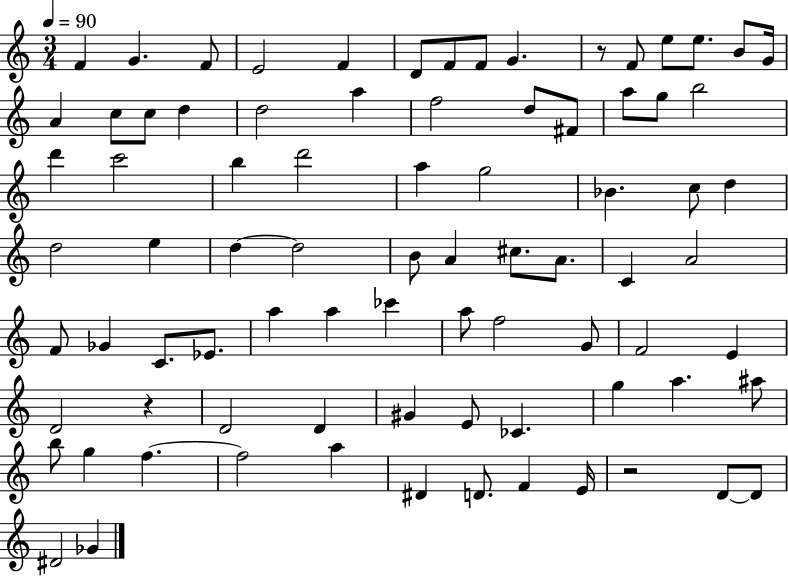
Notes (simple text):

F4/q G4/q. F4/e E4/h F4/q D4/e F4/e F4/e G4/q. R/e F4/e E5/e E5/e. B4/e G4/s A4/q C5/e C5/e D5/q D5/h A5/q F5/h D5/e F#4/e A5/e G5/e B5/h D6/q C6/h B5/q D6/h A5/q G5/h Bb4/q. C5/e D5/q D5/h E5/q D5/q D5/h B4/e A4/q C#5/e. A4/e. C4/q A4/h F4/e Gb4/q C4/e. Eb4/e. A5/q A5/q Cb6/q A5/e F5/h G4/e F4/h E4/q D4/h R/q D4/h D4/q G#4/q E4/e Cb4/q. G5/q A5/q. A#5/e B5/e G5/q F5/q. F5/h A5/q D#4/q D4/e. F4/q E4/s R/h D4/e D4/e D#4/h Gb4/q